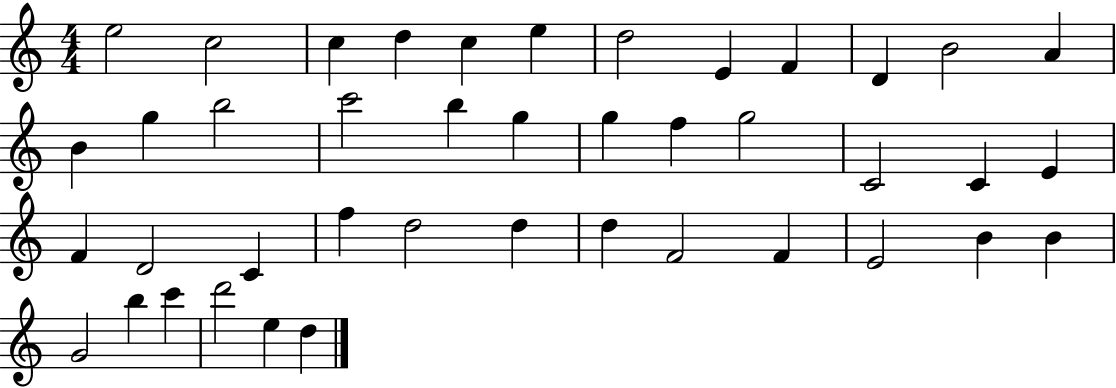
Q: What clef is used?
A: treble